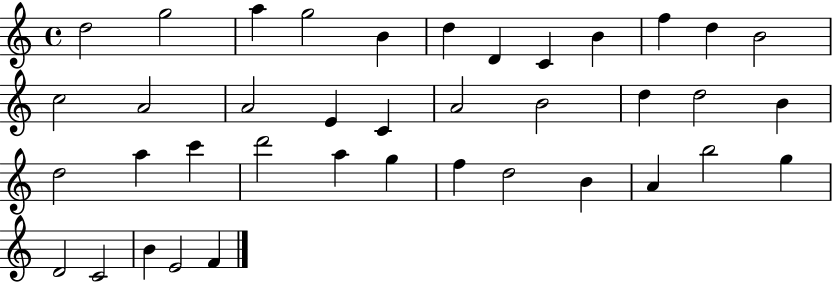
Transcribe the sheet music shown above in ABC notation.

X:1
T:
M:C
L:1/8
K:C
d4 g4 | a2 g4 B2 | d2 D2 C2 B2 | f2 d2 B4 |
c4 A4 | A4 E2 C2 | A4 B4 | d2 d4 B2 |
d4 a2 c'2 | d'4 a2 g2 | f2 d4 B2 | A2 b4 g2 |
D4 C4 | B2 E4 F2 |]